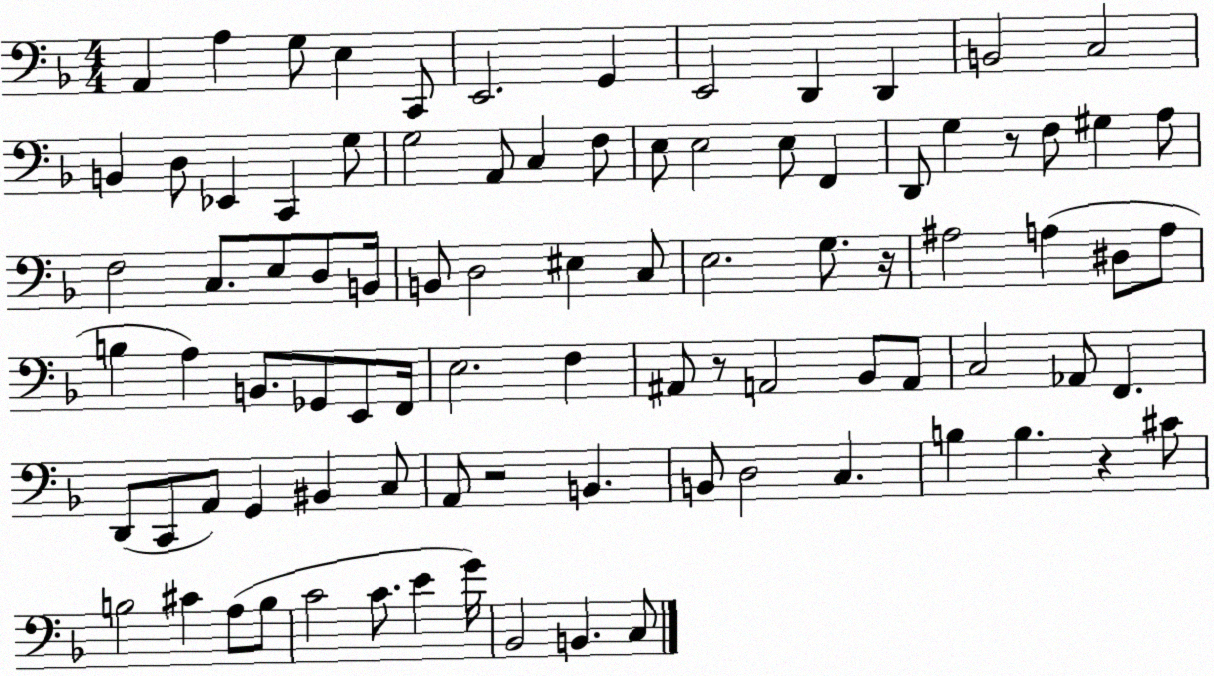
X:1
T:
M:4/4
L:1/8
K:F clef=bass
A,,2 A,2 G, E,2 C,, | E,,6 G,,2 | E,,4 D,,2 D,,2 | =B,,4 C,4 |
=B,,2 D, _E,,2 C,,2 G, | G,4 A,, C,2 F, | E, E,4 E, F,,2 | D,, G,2 z F, ^G,2 A, |
F,4 C,3/2 E, D, =B,,/2 | =B,, D,4 ^E,2 C, | E,6 G,3/2 z/2 | ^A,4 (=A,2 ^D, =A, |
=B,2 A,2) =B,,3/2 _G,, E,, F,,/2 | E,6 F,2 | ^A,, z =A,,4 B,, =A,, | C,4 _A,, F,,3 |
(D,, C,, A,,) G,,2 ^B,,2 C, | A,, z4 =B,,3 | =B,, D,4 C,3 | =B,2 =B,3 z2 ^C |
=B,4 ^C2 (A, =B, | C4 C3/2 E2 G/2) | B,,4 =B,,3 C, |]